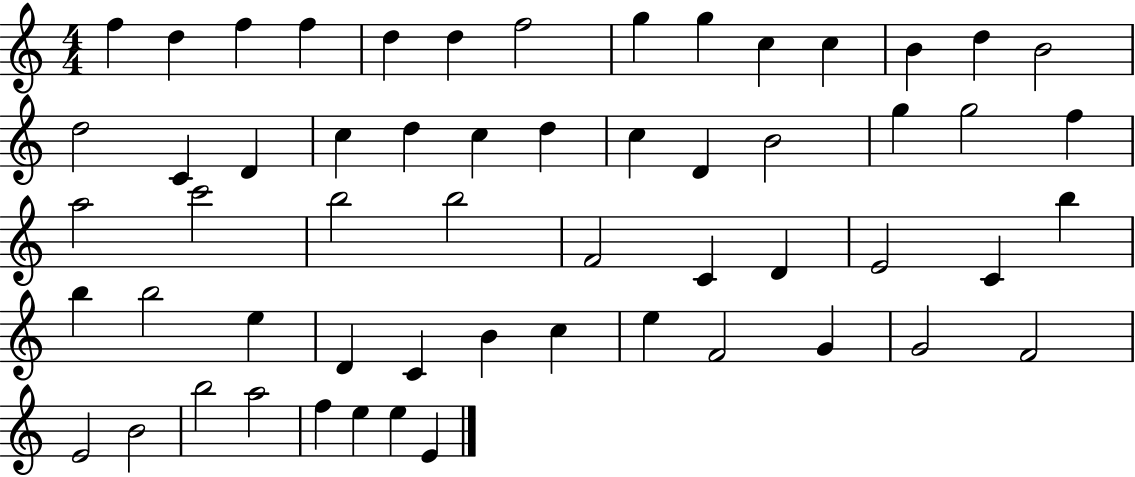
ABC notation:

X:1
T:
M:4/4
L:1/8
K:C
f2 d2 f2 f2 | d2 d2 f4 | g2 g2 c2 c2 | B2 d2 B4 |
d4 C2 D2 | c2 d2 c2 d2 | c2 D2 B4 | g2 g4 f2 |
a4 c'4 | b4 b4 | F4 C2 D2 | E4 C2 b2 |
b2 b4 e2 | D2 C2 B2 c2 | e2 F4 G2 | G4 F4 |
E4 B4 | b4 a4 | f2 e2 e2 E2 |]